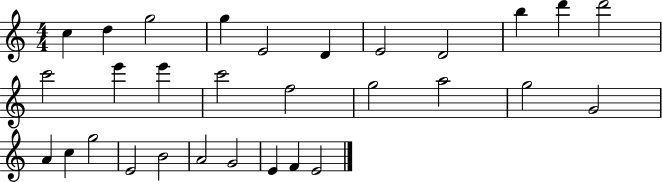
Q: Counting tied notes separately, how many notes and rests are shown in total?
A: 30